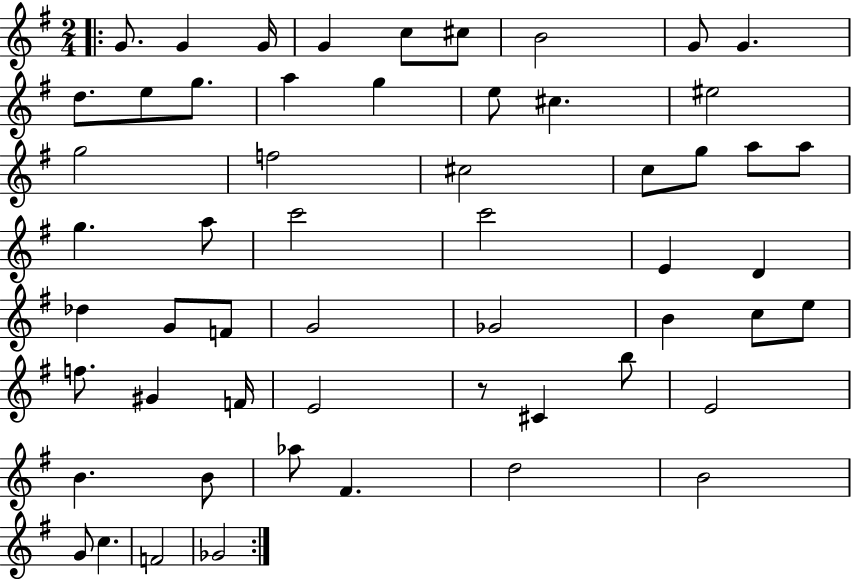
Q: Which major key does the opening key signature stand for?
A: G major